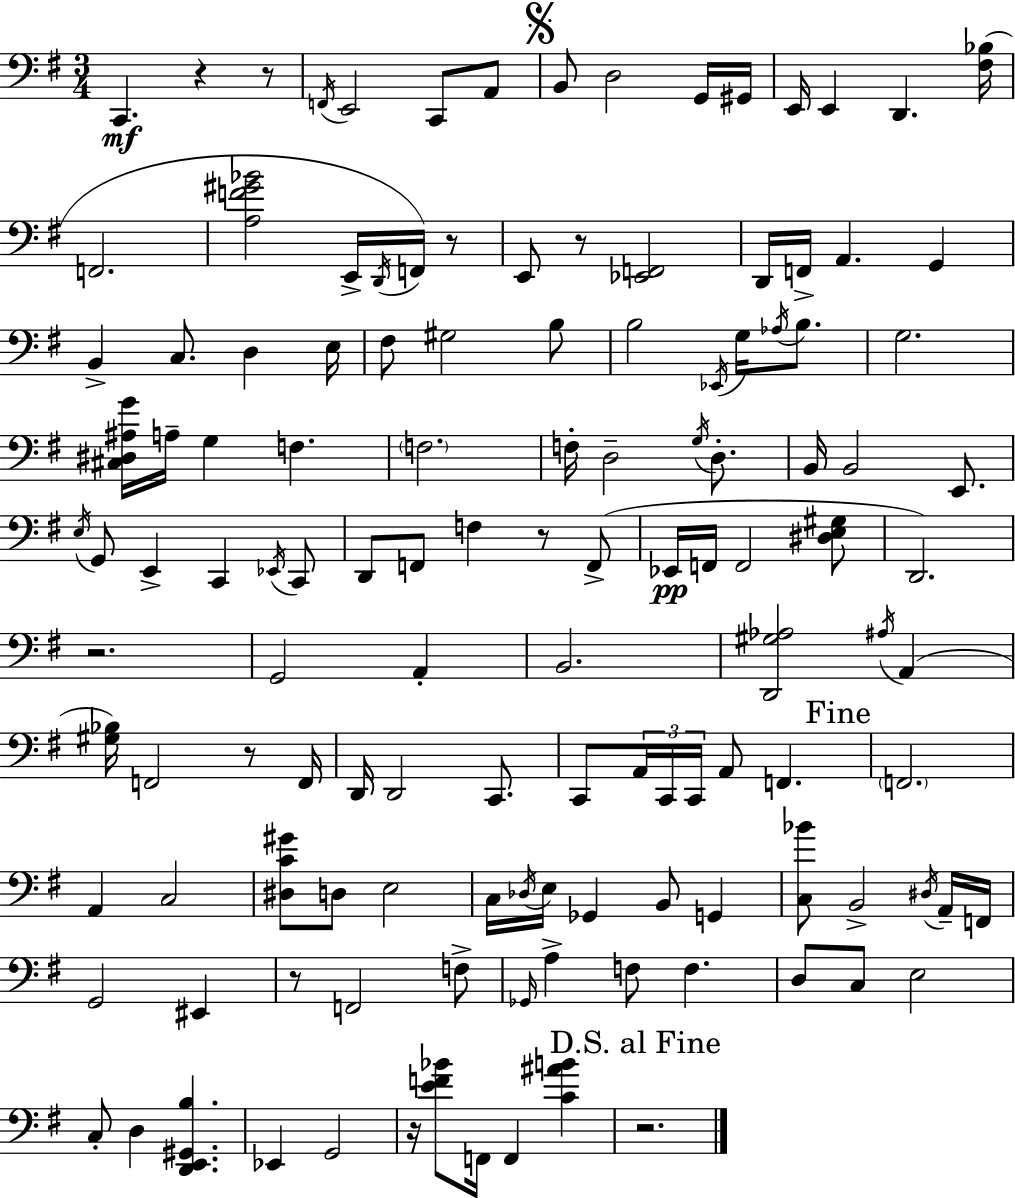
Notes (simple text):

C2/q. R/q R/e {F2/s} E2/h C2/e A2/e B2/e D3/h G2/s G#2/s E2/s E2/q D2/q. [F#3,Bb3]/s F2/h. [A3,F4,G#4,Bb4]/h E2/s {D2/s} F2/s R/e E2/e R/e [Eb2,F2]/h D2/s F2/s A2/q. G2/q B2/q C3/e. D3/q E3/s F#3/e G#3/h B3/e B3/h {Eb2/s} G3/s {Ab3/s} B3/e. G3/h. [C#3,D#3,A#3,G4]/s A3/s G3/q F3/q. F3/h. F3/s D3/h {G3/s} D3/e. B2/s B2/h E2/e. {E3/s} G2/e E2/q C2/q {Eb2/s} C2/e D2/e F2/e F3/q R/e F2/e Eb2/s F2/s F2/h [D#3,E3,G#3]/e D2/h. R/h. G2/h A2/q B2/h. [D2,G#3,Ab3]/h {A#3/s} A2/q [G#3,Bb3]/s F2/h R/e F2/s D2/s D2/h C2/e. C2/e 3(A2/s C2/s C2/s) A2/e F2/q. F2/h. A2/q C3/h [D#3,C4,G#4]/e D3/e E3/h C3/s {Db3/s} E3/s Gb2/q B2/e G2/q [C3,Bb4]/e B2/h {D#3/s} A2/s F2/s G2/h E#2/q R/e F2/h F3/e {Gb2/s} A3/q F3/e F3/q. D3/e C3/e E3/h C3/e D3/q [D2,E2,G#2,B3]/q. Eb2/q G2/h R/s [E4,F4,Bb4]/e F2/s F2/q [C4,A#4,B4]/q R/h.